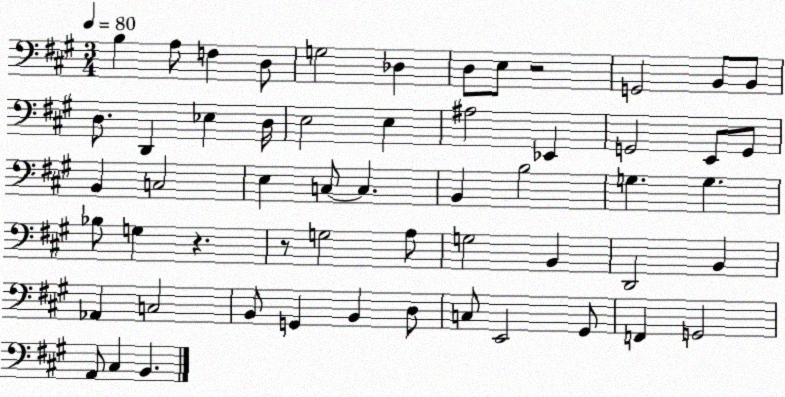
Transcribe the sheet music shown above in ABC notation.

X:1
T:
M:3/4
L:1/8
Q:1/4=80
K:A clef=bass
B,2 A, =F,2 D, | =G,4 _D,2 | D, E, z4 | =G,,4 B,, B,, |
D,3/2 D,,2 _E,2 D,/2 | E,4 E,2 | ^A,4 _E,,2 | =G,,4 E,, =G,, |
B,,2 =C,4 | E,2 =C,- =C,3 | B,,2 B,4 | =G,3 =G,3 |
_B, =G,2 z3 | z =G,4 A, | =G,4 B,,2 | D,,4 B,,2 |
_A,,2 =C,4 | B,, =G,,2 B,,2 D, | =C, E,,4 G,, | =F,,2 =G,,4 |
A,, C,2 B,,3 |]